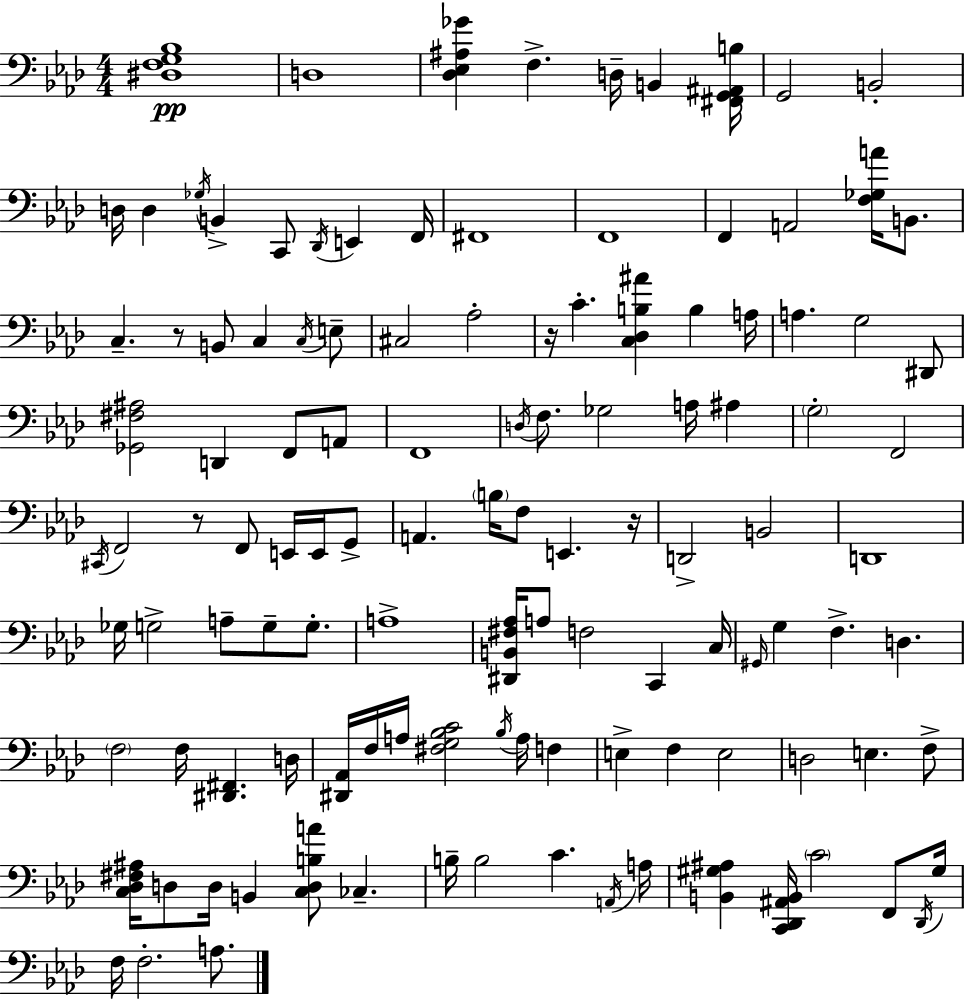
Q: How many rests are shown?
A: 4